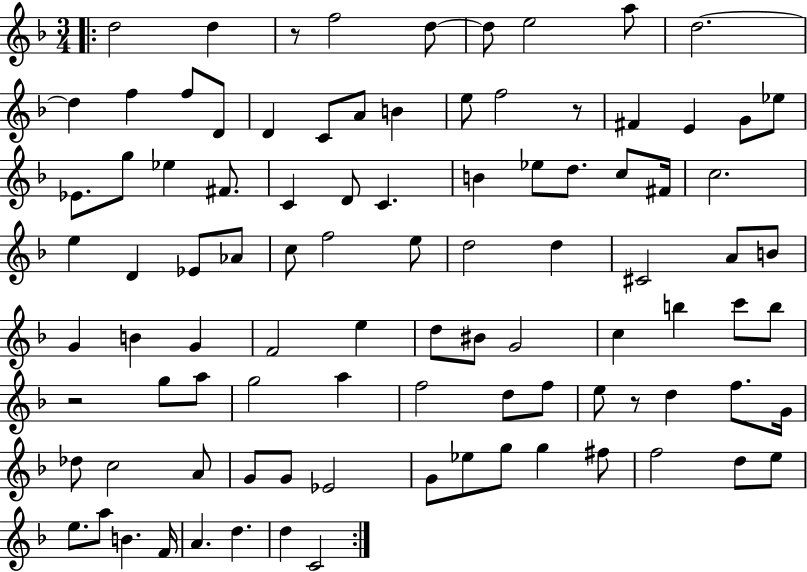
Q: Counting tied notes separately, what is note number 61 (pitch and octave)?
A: A5